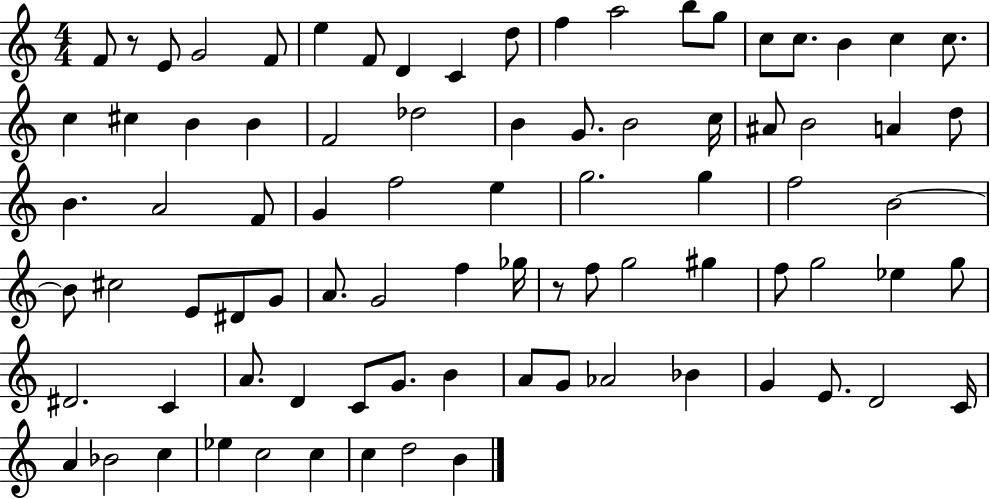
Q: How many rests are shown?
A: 2